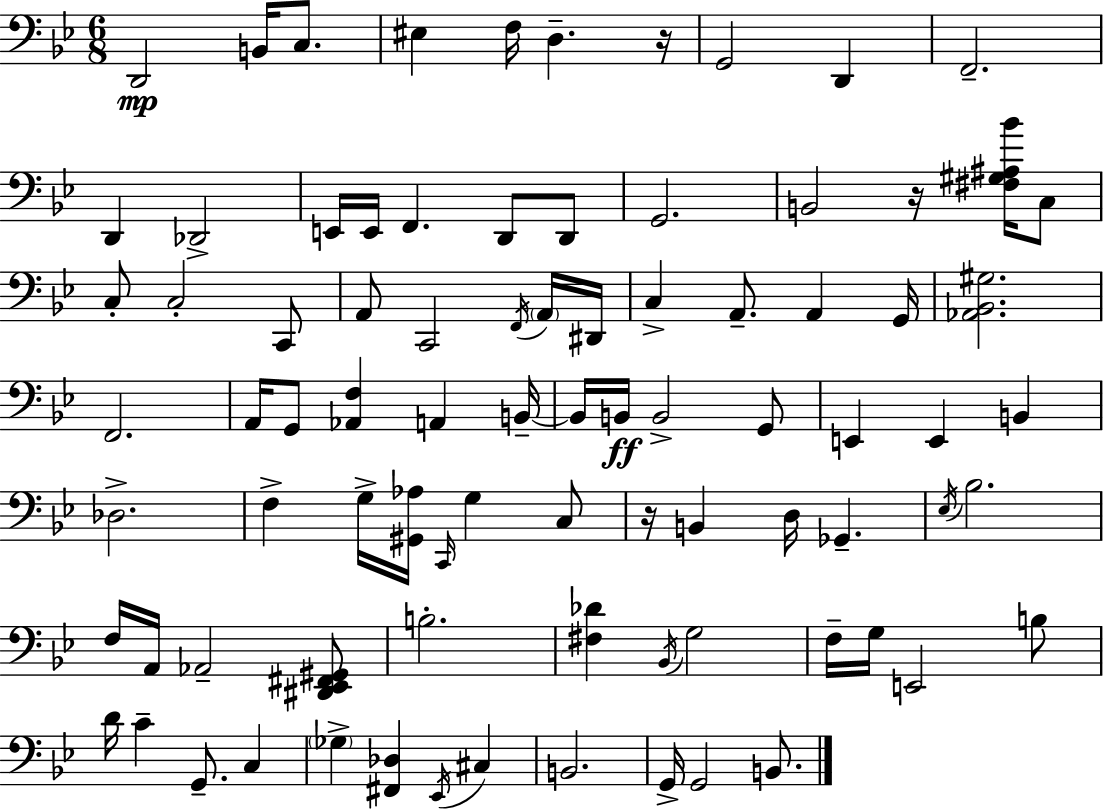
{
  \clef bass
  \numericTimeSignature
  \time 6/8
  \key g \minor
  d,2\mp b,16 c8. | eis4 f16 d4.-- r16 | g,2 d,4 | f,2.-- | \break d,4 des,2-> | e,16 e,16 f,4. d,8 d,8 | g,2. | b,2 r16 <fis gis ais bes'>16 c8 | \break c8-. c2-. c,8 | a,8 c,2 \acciaccatura { f,16 } \parenthesize a,16 dis,16 | c4-> a,8.-- a,4 g,16 | <aes, bes, gis>2. | \break f,2. | a,16 g,8 <aes, f>4 a,4 b,16--~ | b,16 b,16\ff b,2-> g,8 | e,4 e,4 b,4 | \break des2.-> | f4-> g16-> <gis, aes>16 \grace { c,16 } g4 c8 | r16 b,4 d16 ges,4.-- | \acciaccatura { ees16 } bes2. | \break f16 a,16 aes,2-- <dis, ees, fis, gis,>8 | b2.-. | <fis des'>4 \acciaccatura { bes,16 } g2 | f16-- g16 e,2 b8 | \break d'16 c'4-- g,8.-- c4 | \parenthesize ges4-> <fis, des>4 \acciaccatura { ees,16 } cis4 | b,2. | g,16-> g,2 b,8. | \break \bar "|."
}